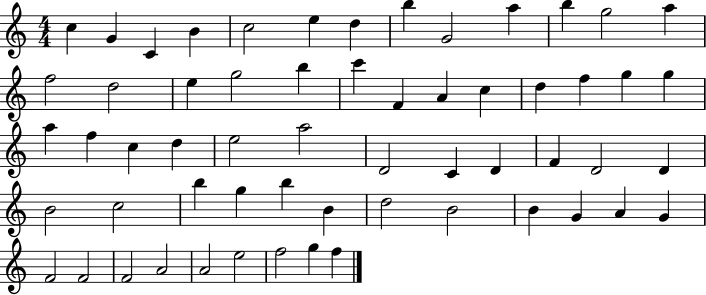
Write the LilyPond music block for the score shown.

{
  \clef treble
  \numericTimeSignature
  \time 4/4
  \key c \major
  c''4 g'4 c'4 b'4 | c''2 e''4 d''4 | b''4 g'2 a''4 | b''4 g''2 a''4 | \break f''2 d''2 | e''4 g''2 b''4 | c'''4 f'4 a'4 c''4 | d''4 f''4 g''4 g''4 | \break a''4 f''4 c''4 d''4 | e''2 a''2 | d'2 c'4 d'4 | f'4 d'2 d'4 | \break b'2 c''2 | b''4 g''4 b''4 b'4 | d''2 b'2 | b'4 g'4 a'4 g'4 | \break f'2 f'2 | f'2 a'2 | a'2 e''2 | f''2 g''4 f''4 | \break \bar "|."
}